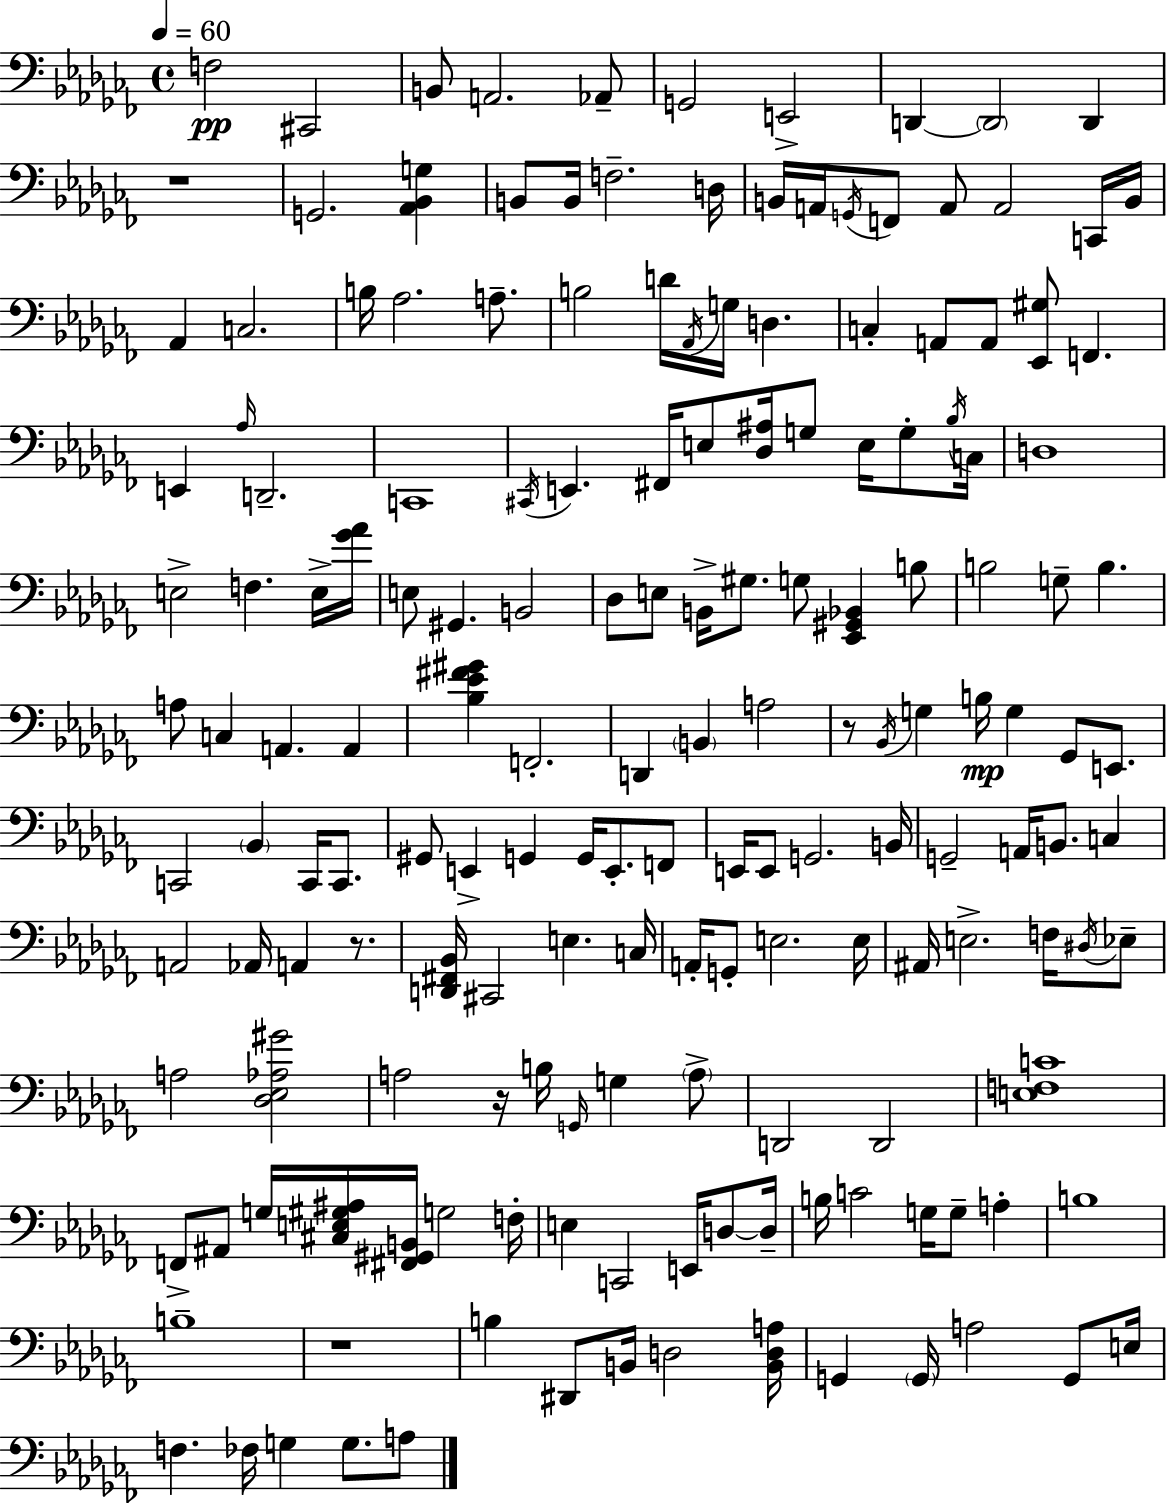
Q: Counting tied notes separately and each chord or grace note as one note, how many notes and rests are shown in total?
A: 169